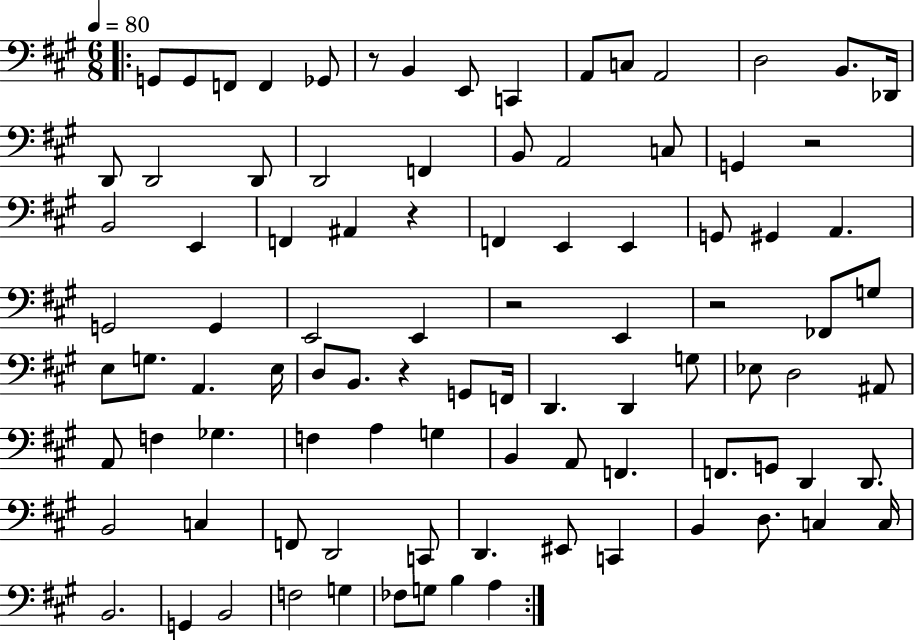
{
  \clef bass
  \numericTimeSignature
  \time 6/8
  \key a \major
  \tempo 4 = 80
  \repeat volta 2 { \bar ".|:" g,8 g,8 f,8 f,4 ges,8 | r8 b,4 e,8 c,4 | a,8 c8 a,2 | d2 b,8. des,16 | \break d,8 d,2 d,8 | d,2 f,4 | b,8 a,2 c8 | g,4 r2 | \break b,2 e,4 | f,4 ais,4 r4 | f,4 e,4 e,4 | g,8 gis,4 a,4. | \break g,2 g,4 | e,2 e,4 | r2 e,4 | r2 fes,8 g8 | \break e8 g8. a,4. e16 | d8 b,8. r4 g,8 f,16 | d,4. d,4 g8 | ees8 d2 ais,8 | \break a,8 f4 ges4. | f4 a4 g4 | b,4 a,8 f,4. | f,8. g,8 d,4 d,8. | \break b,2 c4 | f,8 d,2 c,8 | d,4. eis,8 c,4 | b,4 d8. c4 c16 | \break b,2. | g,4 b,2 | f2 g4 | fes8 g8 b4 a4 | \break }
}